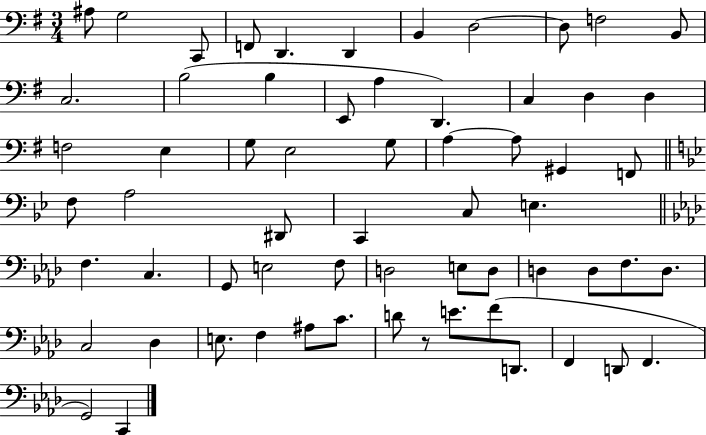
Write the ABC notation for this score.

X:1
T:
M:3/4
L:1/8
K:G clef=bass
^A, G,4 C,, | =F,, D,,3 D,,2 | B,,2 D,4- | D, =F,4 B,, |
C,6 | (B,4 B,2 | E,, A,2 D,,3) | C,2 D,2 D,2 |
=F,4 E,2 | G, E,4 G, | A,2- A, ^G,,2 =F,, ||
K:Gm clef=bass
F, A,4 ^D,, | C,,2 C, =E,3 ||
K:Fm clef=bass
F,3 C,3 | G,, =E,4 F, | =D,4 =E, =D, | =D,2 =D, F,3/2 =D,3/2 |
C,4 D,2 | =E,3/2 F,2 ^A, C3/2 | =D z =E3/2 (F =D,,3/2 | F,,2 =D,, F,,3 |
G,,4) C,,2 |]